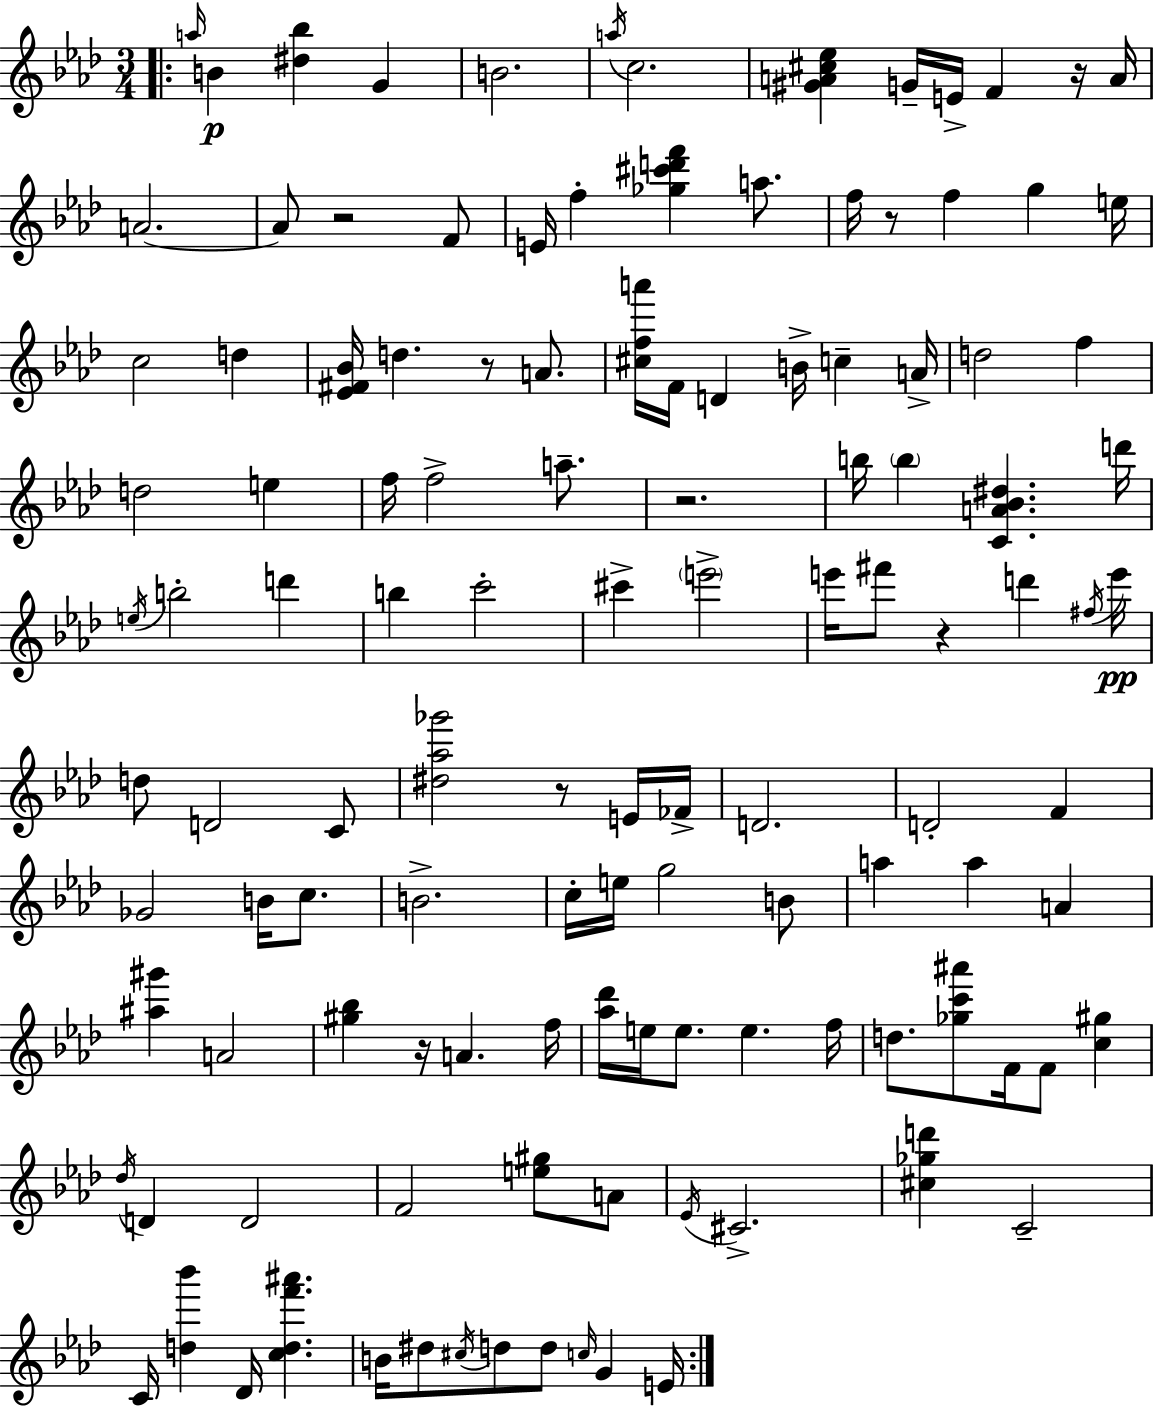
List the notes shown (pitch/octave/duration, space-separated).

{A5/s} B4/q [D#5,Bb5]/q G4/q B4/h. {A5/s} C5/h. [G#4,A4,C#5,Eb5]/q G4/s E4/s F4/q R/s A4/s A4/h. A4/e R/h F4/e E4/s F5/q [Gb5,C#6,D6,F6]/q A5/e. F5/s R/e F5/q G5/q E5/s C5/h D5/q [Eb4,F#4,Bb4]/s D5/q. R/e A4/e. [C#5,F5,A6]/s F4/s D4/q B4/s C5/q A4/s D5/h F5/q D5/h E5/q F5/s F5/h A5/e. R/h. B5/s B5/q [C4,A4,Bb4,D#5]/q. D6/s {E5/s} B5/h D6/q B5/q C6/h C#6/q E6/h E6/s F#6/e R/q D6/q {F#5/s} E6/s D5/e D4/h C4/e [D#5,Ab5,Gb6]/h R/e E4/s Fb4/s D4/h. D4/h F4/q Gb4/h B4/s C5/e. B4/h. C5/s E5/s G5/h B4/e A5/q A5/q A4/q [A#5,G#6]/q A4/h [G#5,Bb5]/q R/s A4/q. F5/s [Ab5,Db6]/s E5/s E5/e. E5/q. F5/s D5/e. [Gb5,C6,A#6]/e F4/s F4/e [C5,G#5]/q {Db5/s} D4/q D4/h F4/h [E5,G#5]/e A4/e {Eb4/s} C#4/h. [C#5,Gb5,D6]/q C4/h C4/s [D5,Bb6]/q Db4/s [C5,D5,F6,A#6]/q. B4/s D#5/e {C#5/s} D5/e D5/e {C5/s} G4/q E4/s